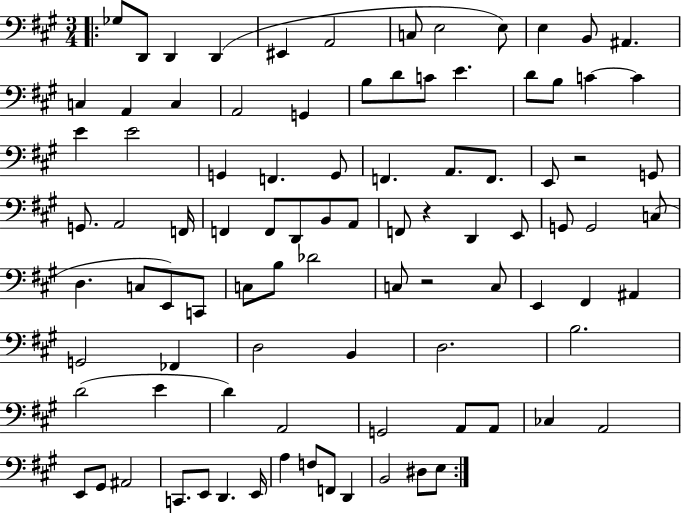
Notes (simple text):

Gb3/e D2/e D2/q D2/q E#2/q A2/h C3/e E3/h E3/e E3/q B2/e A#2/q. C3/q A2/q C3/q A2/h G2/q B3/e D4/e C4/e E4/q. D4/e B3/e C4/q C4/q E4/q E4/h G2/q F2/q. G2/e F2/q. A2/e. F2/e. E2/e R/h G2/e G2/e. A2/h F2/s F2/q F2/e D2/e B2/e A2/e F2/e R/q D2/q E2/e G2/e G2/h C3/e D3/q. C3/e E2/e C2/e C3/e B3/e Db4/h C3/e R/h C3/e E2/q F#2/q A#2/q G2/h Fb2/q D3/h B2/q D3/h. B3/h. D4/h E4/q D4/q A2/h G2/h A2/e A2/e Cb3/q A2/h E2/e G#2/e A#2/h C2/e. E2/e D2/q. E2/s A3/q F3/e F2/e D2/q B2/h D#3/e E3/e